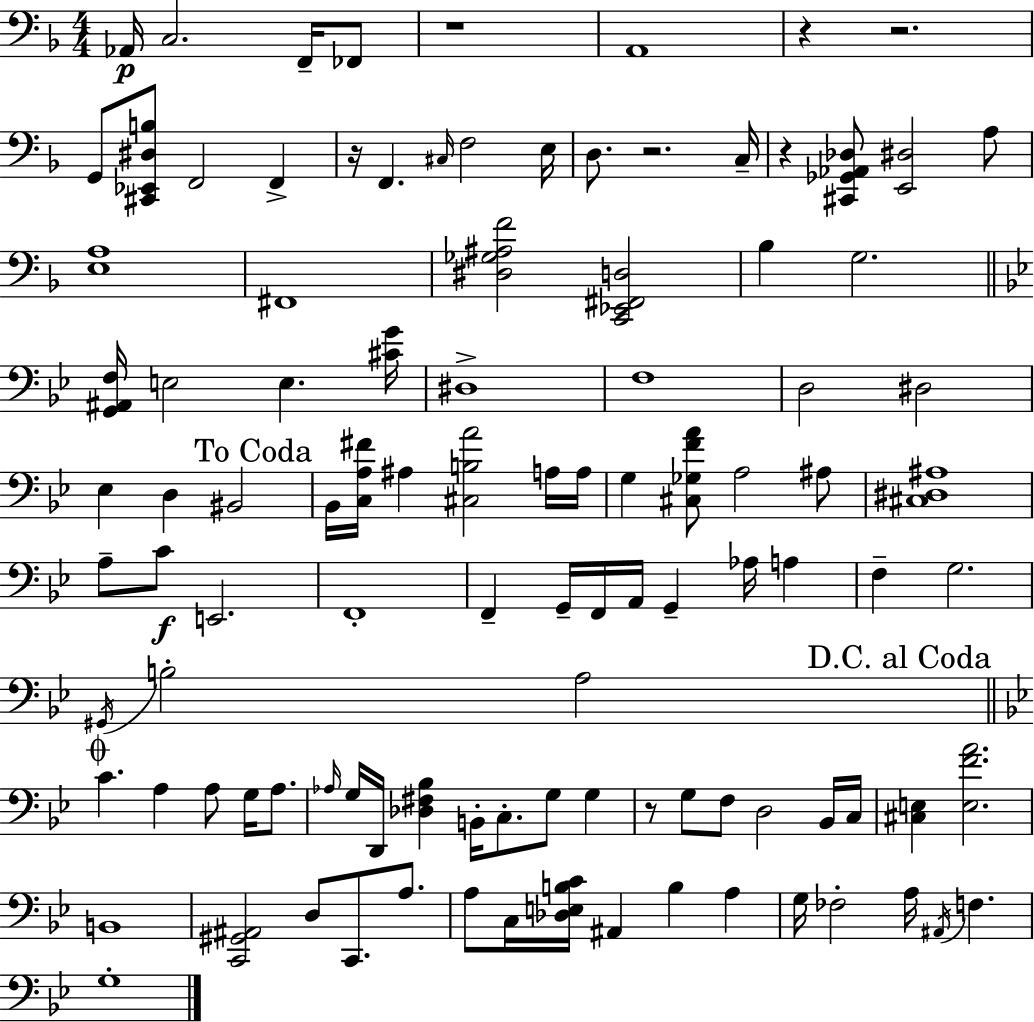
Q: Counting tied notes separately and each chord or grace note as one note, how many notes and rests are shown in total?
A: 106